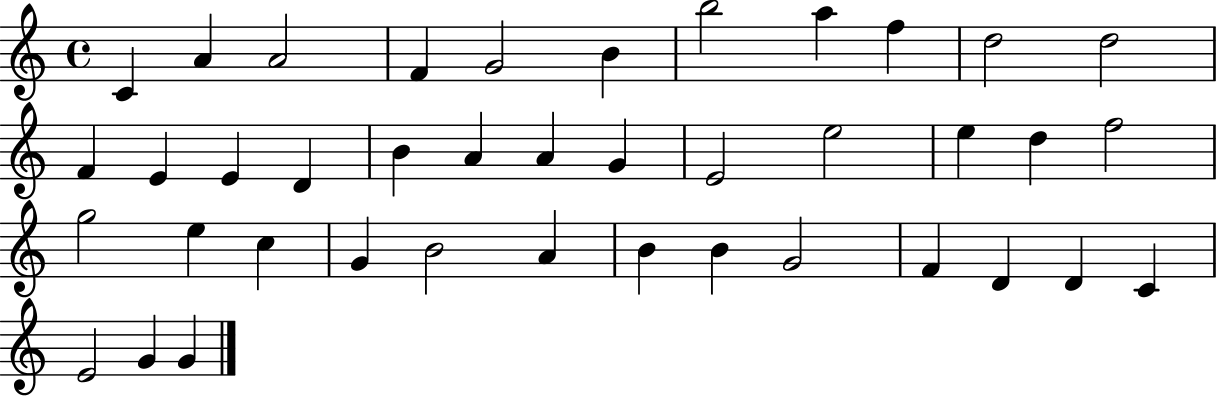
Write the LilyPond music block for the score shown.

{
  \clef treble
  \time 4/4
  \defaultTimeSignature
  \key c \major
  c'4 a'4 a'2 | f'4 g'2 b'4 | b''2 a''4 f''4 | d''2 d''2 | \break f'4 e'4 e'4 d'4 | b'4 a'4 a'4 g'4 | e'2 e''2 | e''4 d''4 f''2 | \break g''2 e''4 c''4 | g'4 b'2 a'4 | b'4 b'4 g'2 | f'4 d'4 d'4 c'4 | \break e'2 g'4 g'4 | \bar "|."
}